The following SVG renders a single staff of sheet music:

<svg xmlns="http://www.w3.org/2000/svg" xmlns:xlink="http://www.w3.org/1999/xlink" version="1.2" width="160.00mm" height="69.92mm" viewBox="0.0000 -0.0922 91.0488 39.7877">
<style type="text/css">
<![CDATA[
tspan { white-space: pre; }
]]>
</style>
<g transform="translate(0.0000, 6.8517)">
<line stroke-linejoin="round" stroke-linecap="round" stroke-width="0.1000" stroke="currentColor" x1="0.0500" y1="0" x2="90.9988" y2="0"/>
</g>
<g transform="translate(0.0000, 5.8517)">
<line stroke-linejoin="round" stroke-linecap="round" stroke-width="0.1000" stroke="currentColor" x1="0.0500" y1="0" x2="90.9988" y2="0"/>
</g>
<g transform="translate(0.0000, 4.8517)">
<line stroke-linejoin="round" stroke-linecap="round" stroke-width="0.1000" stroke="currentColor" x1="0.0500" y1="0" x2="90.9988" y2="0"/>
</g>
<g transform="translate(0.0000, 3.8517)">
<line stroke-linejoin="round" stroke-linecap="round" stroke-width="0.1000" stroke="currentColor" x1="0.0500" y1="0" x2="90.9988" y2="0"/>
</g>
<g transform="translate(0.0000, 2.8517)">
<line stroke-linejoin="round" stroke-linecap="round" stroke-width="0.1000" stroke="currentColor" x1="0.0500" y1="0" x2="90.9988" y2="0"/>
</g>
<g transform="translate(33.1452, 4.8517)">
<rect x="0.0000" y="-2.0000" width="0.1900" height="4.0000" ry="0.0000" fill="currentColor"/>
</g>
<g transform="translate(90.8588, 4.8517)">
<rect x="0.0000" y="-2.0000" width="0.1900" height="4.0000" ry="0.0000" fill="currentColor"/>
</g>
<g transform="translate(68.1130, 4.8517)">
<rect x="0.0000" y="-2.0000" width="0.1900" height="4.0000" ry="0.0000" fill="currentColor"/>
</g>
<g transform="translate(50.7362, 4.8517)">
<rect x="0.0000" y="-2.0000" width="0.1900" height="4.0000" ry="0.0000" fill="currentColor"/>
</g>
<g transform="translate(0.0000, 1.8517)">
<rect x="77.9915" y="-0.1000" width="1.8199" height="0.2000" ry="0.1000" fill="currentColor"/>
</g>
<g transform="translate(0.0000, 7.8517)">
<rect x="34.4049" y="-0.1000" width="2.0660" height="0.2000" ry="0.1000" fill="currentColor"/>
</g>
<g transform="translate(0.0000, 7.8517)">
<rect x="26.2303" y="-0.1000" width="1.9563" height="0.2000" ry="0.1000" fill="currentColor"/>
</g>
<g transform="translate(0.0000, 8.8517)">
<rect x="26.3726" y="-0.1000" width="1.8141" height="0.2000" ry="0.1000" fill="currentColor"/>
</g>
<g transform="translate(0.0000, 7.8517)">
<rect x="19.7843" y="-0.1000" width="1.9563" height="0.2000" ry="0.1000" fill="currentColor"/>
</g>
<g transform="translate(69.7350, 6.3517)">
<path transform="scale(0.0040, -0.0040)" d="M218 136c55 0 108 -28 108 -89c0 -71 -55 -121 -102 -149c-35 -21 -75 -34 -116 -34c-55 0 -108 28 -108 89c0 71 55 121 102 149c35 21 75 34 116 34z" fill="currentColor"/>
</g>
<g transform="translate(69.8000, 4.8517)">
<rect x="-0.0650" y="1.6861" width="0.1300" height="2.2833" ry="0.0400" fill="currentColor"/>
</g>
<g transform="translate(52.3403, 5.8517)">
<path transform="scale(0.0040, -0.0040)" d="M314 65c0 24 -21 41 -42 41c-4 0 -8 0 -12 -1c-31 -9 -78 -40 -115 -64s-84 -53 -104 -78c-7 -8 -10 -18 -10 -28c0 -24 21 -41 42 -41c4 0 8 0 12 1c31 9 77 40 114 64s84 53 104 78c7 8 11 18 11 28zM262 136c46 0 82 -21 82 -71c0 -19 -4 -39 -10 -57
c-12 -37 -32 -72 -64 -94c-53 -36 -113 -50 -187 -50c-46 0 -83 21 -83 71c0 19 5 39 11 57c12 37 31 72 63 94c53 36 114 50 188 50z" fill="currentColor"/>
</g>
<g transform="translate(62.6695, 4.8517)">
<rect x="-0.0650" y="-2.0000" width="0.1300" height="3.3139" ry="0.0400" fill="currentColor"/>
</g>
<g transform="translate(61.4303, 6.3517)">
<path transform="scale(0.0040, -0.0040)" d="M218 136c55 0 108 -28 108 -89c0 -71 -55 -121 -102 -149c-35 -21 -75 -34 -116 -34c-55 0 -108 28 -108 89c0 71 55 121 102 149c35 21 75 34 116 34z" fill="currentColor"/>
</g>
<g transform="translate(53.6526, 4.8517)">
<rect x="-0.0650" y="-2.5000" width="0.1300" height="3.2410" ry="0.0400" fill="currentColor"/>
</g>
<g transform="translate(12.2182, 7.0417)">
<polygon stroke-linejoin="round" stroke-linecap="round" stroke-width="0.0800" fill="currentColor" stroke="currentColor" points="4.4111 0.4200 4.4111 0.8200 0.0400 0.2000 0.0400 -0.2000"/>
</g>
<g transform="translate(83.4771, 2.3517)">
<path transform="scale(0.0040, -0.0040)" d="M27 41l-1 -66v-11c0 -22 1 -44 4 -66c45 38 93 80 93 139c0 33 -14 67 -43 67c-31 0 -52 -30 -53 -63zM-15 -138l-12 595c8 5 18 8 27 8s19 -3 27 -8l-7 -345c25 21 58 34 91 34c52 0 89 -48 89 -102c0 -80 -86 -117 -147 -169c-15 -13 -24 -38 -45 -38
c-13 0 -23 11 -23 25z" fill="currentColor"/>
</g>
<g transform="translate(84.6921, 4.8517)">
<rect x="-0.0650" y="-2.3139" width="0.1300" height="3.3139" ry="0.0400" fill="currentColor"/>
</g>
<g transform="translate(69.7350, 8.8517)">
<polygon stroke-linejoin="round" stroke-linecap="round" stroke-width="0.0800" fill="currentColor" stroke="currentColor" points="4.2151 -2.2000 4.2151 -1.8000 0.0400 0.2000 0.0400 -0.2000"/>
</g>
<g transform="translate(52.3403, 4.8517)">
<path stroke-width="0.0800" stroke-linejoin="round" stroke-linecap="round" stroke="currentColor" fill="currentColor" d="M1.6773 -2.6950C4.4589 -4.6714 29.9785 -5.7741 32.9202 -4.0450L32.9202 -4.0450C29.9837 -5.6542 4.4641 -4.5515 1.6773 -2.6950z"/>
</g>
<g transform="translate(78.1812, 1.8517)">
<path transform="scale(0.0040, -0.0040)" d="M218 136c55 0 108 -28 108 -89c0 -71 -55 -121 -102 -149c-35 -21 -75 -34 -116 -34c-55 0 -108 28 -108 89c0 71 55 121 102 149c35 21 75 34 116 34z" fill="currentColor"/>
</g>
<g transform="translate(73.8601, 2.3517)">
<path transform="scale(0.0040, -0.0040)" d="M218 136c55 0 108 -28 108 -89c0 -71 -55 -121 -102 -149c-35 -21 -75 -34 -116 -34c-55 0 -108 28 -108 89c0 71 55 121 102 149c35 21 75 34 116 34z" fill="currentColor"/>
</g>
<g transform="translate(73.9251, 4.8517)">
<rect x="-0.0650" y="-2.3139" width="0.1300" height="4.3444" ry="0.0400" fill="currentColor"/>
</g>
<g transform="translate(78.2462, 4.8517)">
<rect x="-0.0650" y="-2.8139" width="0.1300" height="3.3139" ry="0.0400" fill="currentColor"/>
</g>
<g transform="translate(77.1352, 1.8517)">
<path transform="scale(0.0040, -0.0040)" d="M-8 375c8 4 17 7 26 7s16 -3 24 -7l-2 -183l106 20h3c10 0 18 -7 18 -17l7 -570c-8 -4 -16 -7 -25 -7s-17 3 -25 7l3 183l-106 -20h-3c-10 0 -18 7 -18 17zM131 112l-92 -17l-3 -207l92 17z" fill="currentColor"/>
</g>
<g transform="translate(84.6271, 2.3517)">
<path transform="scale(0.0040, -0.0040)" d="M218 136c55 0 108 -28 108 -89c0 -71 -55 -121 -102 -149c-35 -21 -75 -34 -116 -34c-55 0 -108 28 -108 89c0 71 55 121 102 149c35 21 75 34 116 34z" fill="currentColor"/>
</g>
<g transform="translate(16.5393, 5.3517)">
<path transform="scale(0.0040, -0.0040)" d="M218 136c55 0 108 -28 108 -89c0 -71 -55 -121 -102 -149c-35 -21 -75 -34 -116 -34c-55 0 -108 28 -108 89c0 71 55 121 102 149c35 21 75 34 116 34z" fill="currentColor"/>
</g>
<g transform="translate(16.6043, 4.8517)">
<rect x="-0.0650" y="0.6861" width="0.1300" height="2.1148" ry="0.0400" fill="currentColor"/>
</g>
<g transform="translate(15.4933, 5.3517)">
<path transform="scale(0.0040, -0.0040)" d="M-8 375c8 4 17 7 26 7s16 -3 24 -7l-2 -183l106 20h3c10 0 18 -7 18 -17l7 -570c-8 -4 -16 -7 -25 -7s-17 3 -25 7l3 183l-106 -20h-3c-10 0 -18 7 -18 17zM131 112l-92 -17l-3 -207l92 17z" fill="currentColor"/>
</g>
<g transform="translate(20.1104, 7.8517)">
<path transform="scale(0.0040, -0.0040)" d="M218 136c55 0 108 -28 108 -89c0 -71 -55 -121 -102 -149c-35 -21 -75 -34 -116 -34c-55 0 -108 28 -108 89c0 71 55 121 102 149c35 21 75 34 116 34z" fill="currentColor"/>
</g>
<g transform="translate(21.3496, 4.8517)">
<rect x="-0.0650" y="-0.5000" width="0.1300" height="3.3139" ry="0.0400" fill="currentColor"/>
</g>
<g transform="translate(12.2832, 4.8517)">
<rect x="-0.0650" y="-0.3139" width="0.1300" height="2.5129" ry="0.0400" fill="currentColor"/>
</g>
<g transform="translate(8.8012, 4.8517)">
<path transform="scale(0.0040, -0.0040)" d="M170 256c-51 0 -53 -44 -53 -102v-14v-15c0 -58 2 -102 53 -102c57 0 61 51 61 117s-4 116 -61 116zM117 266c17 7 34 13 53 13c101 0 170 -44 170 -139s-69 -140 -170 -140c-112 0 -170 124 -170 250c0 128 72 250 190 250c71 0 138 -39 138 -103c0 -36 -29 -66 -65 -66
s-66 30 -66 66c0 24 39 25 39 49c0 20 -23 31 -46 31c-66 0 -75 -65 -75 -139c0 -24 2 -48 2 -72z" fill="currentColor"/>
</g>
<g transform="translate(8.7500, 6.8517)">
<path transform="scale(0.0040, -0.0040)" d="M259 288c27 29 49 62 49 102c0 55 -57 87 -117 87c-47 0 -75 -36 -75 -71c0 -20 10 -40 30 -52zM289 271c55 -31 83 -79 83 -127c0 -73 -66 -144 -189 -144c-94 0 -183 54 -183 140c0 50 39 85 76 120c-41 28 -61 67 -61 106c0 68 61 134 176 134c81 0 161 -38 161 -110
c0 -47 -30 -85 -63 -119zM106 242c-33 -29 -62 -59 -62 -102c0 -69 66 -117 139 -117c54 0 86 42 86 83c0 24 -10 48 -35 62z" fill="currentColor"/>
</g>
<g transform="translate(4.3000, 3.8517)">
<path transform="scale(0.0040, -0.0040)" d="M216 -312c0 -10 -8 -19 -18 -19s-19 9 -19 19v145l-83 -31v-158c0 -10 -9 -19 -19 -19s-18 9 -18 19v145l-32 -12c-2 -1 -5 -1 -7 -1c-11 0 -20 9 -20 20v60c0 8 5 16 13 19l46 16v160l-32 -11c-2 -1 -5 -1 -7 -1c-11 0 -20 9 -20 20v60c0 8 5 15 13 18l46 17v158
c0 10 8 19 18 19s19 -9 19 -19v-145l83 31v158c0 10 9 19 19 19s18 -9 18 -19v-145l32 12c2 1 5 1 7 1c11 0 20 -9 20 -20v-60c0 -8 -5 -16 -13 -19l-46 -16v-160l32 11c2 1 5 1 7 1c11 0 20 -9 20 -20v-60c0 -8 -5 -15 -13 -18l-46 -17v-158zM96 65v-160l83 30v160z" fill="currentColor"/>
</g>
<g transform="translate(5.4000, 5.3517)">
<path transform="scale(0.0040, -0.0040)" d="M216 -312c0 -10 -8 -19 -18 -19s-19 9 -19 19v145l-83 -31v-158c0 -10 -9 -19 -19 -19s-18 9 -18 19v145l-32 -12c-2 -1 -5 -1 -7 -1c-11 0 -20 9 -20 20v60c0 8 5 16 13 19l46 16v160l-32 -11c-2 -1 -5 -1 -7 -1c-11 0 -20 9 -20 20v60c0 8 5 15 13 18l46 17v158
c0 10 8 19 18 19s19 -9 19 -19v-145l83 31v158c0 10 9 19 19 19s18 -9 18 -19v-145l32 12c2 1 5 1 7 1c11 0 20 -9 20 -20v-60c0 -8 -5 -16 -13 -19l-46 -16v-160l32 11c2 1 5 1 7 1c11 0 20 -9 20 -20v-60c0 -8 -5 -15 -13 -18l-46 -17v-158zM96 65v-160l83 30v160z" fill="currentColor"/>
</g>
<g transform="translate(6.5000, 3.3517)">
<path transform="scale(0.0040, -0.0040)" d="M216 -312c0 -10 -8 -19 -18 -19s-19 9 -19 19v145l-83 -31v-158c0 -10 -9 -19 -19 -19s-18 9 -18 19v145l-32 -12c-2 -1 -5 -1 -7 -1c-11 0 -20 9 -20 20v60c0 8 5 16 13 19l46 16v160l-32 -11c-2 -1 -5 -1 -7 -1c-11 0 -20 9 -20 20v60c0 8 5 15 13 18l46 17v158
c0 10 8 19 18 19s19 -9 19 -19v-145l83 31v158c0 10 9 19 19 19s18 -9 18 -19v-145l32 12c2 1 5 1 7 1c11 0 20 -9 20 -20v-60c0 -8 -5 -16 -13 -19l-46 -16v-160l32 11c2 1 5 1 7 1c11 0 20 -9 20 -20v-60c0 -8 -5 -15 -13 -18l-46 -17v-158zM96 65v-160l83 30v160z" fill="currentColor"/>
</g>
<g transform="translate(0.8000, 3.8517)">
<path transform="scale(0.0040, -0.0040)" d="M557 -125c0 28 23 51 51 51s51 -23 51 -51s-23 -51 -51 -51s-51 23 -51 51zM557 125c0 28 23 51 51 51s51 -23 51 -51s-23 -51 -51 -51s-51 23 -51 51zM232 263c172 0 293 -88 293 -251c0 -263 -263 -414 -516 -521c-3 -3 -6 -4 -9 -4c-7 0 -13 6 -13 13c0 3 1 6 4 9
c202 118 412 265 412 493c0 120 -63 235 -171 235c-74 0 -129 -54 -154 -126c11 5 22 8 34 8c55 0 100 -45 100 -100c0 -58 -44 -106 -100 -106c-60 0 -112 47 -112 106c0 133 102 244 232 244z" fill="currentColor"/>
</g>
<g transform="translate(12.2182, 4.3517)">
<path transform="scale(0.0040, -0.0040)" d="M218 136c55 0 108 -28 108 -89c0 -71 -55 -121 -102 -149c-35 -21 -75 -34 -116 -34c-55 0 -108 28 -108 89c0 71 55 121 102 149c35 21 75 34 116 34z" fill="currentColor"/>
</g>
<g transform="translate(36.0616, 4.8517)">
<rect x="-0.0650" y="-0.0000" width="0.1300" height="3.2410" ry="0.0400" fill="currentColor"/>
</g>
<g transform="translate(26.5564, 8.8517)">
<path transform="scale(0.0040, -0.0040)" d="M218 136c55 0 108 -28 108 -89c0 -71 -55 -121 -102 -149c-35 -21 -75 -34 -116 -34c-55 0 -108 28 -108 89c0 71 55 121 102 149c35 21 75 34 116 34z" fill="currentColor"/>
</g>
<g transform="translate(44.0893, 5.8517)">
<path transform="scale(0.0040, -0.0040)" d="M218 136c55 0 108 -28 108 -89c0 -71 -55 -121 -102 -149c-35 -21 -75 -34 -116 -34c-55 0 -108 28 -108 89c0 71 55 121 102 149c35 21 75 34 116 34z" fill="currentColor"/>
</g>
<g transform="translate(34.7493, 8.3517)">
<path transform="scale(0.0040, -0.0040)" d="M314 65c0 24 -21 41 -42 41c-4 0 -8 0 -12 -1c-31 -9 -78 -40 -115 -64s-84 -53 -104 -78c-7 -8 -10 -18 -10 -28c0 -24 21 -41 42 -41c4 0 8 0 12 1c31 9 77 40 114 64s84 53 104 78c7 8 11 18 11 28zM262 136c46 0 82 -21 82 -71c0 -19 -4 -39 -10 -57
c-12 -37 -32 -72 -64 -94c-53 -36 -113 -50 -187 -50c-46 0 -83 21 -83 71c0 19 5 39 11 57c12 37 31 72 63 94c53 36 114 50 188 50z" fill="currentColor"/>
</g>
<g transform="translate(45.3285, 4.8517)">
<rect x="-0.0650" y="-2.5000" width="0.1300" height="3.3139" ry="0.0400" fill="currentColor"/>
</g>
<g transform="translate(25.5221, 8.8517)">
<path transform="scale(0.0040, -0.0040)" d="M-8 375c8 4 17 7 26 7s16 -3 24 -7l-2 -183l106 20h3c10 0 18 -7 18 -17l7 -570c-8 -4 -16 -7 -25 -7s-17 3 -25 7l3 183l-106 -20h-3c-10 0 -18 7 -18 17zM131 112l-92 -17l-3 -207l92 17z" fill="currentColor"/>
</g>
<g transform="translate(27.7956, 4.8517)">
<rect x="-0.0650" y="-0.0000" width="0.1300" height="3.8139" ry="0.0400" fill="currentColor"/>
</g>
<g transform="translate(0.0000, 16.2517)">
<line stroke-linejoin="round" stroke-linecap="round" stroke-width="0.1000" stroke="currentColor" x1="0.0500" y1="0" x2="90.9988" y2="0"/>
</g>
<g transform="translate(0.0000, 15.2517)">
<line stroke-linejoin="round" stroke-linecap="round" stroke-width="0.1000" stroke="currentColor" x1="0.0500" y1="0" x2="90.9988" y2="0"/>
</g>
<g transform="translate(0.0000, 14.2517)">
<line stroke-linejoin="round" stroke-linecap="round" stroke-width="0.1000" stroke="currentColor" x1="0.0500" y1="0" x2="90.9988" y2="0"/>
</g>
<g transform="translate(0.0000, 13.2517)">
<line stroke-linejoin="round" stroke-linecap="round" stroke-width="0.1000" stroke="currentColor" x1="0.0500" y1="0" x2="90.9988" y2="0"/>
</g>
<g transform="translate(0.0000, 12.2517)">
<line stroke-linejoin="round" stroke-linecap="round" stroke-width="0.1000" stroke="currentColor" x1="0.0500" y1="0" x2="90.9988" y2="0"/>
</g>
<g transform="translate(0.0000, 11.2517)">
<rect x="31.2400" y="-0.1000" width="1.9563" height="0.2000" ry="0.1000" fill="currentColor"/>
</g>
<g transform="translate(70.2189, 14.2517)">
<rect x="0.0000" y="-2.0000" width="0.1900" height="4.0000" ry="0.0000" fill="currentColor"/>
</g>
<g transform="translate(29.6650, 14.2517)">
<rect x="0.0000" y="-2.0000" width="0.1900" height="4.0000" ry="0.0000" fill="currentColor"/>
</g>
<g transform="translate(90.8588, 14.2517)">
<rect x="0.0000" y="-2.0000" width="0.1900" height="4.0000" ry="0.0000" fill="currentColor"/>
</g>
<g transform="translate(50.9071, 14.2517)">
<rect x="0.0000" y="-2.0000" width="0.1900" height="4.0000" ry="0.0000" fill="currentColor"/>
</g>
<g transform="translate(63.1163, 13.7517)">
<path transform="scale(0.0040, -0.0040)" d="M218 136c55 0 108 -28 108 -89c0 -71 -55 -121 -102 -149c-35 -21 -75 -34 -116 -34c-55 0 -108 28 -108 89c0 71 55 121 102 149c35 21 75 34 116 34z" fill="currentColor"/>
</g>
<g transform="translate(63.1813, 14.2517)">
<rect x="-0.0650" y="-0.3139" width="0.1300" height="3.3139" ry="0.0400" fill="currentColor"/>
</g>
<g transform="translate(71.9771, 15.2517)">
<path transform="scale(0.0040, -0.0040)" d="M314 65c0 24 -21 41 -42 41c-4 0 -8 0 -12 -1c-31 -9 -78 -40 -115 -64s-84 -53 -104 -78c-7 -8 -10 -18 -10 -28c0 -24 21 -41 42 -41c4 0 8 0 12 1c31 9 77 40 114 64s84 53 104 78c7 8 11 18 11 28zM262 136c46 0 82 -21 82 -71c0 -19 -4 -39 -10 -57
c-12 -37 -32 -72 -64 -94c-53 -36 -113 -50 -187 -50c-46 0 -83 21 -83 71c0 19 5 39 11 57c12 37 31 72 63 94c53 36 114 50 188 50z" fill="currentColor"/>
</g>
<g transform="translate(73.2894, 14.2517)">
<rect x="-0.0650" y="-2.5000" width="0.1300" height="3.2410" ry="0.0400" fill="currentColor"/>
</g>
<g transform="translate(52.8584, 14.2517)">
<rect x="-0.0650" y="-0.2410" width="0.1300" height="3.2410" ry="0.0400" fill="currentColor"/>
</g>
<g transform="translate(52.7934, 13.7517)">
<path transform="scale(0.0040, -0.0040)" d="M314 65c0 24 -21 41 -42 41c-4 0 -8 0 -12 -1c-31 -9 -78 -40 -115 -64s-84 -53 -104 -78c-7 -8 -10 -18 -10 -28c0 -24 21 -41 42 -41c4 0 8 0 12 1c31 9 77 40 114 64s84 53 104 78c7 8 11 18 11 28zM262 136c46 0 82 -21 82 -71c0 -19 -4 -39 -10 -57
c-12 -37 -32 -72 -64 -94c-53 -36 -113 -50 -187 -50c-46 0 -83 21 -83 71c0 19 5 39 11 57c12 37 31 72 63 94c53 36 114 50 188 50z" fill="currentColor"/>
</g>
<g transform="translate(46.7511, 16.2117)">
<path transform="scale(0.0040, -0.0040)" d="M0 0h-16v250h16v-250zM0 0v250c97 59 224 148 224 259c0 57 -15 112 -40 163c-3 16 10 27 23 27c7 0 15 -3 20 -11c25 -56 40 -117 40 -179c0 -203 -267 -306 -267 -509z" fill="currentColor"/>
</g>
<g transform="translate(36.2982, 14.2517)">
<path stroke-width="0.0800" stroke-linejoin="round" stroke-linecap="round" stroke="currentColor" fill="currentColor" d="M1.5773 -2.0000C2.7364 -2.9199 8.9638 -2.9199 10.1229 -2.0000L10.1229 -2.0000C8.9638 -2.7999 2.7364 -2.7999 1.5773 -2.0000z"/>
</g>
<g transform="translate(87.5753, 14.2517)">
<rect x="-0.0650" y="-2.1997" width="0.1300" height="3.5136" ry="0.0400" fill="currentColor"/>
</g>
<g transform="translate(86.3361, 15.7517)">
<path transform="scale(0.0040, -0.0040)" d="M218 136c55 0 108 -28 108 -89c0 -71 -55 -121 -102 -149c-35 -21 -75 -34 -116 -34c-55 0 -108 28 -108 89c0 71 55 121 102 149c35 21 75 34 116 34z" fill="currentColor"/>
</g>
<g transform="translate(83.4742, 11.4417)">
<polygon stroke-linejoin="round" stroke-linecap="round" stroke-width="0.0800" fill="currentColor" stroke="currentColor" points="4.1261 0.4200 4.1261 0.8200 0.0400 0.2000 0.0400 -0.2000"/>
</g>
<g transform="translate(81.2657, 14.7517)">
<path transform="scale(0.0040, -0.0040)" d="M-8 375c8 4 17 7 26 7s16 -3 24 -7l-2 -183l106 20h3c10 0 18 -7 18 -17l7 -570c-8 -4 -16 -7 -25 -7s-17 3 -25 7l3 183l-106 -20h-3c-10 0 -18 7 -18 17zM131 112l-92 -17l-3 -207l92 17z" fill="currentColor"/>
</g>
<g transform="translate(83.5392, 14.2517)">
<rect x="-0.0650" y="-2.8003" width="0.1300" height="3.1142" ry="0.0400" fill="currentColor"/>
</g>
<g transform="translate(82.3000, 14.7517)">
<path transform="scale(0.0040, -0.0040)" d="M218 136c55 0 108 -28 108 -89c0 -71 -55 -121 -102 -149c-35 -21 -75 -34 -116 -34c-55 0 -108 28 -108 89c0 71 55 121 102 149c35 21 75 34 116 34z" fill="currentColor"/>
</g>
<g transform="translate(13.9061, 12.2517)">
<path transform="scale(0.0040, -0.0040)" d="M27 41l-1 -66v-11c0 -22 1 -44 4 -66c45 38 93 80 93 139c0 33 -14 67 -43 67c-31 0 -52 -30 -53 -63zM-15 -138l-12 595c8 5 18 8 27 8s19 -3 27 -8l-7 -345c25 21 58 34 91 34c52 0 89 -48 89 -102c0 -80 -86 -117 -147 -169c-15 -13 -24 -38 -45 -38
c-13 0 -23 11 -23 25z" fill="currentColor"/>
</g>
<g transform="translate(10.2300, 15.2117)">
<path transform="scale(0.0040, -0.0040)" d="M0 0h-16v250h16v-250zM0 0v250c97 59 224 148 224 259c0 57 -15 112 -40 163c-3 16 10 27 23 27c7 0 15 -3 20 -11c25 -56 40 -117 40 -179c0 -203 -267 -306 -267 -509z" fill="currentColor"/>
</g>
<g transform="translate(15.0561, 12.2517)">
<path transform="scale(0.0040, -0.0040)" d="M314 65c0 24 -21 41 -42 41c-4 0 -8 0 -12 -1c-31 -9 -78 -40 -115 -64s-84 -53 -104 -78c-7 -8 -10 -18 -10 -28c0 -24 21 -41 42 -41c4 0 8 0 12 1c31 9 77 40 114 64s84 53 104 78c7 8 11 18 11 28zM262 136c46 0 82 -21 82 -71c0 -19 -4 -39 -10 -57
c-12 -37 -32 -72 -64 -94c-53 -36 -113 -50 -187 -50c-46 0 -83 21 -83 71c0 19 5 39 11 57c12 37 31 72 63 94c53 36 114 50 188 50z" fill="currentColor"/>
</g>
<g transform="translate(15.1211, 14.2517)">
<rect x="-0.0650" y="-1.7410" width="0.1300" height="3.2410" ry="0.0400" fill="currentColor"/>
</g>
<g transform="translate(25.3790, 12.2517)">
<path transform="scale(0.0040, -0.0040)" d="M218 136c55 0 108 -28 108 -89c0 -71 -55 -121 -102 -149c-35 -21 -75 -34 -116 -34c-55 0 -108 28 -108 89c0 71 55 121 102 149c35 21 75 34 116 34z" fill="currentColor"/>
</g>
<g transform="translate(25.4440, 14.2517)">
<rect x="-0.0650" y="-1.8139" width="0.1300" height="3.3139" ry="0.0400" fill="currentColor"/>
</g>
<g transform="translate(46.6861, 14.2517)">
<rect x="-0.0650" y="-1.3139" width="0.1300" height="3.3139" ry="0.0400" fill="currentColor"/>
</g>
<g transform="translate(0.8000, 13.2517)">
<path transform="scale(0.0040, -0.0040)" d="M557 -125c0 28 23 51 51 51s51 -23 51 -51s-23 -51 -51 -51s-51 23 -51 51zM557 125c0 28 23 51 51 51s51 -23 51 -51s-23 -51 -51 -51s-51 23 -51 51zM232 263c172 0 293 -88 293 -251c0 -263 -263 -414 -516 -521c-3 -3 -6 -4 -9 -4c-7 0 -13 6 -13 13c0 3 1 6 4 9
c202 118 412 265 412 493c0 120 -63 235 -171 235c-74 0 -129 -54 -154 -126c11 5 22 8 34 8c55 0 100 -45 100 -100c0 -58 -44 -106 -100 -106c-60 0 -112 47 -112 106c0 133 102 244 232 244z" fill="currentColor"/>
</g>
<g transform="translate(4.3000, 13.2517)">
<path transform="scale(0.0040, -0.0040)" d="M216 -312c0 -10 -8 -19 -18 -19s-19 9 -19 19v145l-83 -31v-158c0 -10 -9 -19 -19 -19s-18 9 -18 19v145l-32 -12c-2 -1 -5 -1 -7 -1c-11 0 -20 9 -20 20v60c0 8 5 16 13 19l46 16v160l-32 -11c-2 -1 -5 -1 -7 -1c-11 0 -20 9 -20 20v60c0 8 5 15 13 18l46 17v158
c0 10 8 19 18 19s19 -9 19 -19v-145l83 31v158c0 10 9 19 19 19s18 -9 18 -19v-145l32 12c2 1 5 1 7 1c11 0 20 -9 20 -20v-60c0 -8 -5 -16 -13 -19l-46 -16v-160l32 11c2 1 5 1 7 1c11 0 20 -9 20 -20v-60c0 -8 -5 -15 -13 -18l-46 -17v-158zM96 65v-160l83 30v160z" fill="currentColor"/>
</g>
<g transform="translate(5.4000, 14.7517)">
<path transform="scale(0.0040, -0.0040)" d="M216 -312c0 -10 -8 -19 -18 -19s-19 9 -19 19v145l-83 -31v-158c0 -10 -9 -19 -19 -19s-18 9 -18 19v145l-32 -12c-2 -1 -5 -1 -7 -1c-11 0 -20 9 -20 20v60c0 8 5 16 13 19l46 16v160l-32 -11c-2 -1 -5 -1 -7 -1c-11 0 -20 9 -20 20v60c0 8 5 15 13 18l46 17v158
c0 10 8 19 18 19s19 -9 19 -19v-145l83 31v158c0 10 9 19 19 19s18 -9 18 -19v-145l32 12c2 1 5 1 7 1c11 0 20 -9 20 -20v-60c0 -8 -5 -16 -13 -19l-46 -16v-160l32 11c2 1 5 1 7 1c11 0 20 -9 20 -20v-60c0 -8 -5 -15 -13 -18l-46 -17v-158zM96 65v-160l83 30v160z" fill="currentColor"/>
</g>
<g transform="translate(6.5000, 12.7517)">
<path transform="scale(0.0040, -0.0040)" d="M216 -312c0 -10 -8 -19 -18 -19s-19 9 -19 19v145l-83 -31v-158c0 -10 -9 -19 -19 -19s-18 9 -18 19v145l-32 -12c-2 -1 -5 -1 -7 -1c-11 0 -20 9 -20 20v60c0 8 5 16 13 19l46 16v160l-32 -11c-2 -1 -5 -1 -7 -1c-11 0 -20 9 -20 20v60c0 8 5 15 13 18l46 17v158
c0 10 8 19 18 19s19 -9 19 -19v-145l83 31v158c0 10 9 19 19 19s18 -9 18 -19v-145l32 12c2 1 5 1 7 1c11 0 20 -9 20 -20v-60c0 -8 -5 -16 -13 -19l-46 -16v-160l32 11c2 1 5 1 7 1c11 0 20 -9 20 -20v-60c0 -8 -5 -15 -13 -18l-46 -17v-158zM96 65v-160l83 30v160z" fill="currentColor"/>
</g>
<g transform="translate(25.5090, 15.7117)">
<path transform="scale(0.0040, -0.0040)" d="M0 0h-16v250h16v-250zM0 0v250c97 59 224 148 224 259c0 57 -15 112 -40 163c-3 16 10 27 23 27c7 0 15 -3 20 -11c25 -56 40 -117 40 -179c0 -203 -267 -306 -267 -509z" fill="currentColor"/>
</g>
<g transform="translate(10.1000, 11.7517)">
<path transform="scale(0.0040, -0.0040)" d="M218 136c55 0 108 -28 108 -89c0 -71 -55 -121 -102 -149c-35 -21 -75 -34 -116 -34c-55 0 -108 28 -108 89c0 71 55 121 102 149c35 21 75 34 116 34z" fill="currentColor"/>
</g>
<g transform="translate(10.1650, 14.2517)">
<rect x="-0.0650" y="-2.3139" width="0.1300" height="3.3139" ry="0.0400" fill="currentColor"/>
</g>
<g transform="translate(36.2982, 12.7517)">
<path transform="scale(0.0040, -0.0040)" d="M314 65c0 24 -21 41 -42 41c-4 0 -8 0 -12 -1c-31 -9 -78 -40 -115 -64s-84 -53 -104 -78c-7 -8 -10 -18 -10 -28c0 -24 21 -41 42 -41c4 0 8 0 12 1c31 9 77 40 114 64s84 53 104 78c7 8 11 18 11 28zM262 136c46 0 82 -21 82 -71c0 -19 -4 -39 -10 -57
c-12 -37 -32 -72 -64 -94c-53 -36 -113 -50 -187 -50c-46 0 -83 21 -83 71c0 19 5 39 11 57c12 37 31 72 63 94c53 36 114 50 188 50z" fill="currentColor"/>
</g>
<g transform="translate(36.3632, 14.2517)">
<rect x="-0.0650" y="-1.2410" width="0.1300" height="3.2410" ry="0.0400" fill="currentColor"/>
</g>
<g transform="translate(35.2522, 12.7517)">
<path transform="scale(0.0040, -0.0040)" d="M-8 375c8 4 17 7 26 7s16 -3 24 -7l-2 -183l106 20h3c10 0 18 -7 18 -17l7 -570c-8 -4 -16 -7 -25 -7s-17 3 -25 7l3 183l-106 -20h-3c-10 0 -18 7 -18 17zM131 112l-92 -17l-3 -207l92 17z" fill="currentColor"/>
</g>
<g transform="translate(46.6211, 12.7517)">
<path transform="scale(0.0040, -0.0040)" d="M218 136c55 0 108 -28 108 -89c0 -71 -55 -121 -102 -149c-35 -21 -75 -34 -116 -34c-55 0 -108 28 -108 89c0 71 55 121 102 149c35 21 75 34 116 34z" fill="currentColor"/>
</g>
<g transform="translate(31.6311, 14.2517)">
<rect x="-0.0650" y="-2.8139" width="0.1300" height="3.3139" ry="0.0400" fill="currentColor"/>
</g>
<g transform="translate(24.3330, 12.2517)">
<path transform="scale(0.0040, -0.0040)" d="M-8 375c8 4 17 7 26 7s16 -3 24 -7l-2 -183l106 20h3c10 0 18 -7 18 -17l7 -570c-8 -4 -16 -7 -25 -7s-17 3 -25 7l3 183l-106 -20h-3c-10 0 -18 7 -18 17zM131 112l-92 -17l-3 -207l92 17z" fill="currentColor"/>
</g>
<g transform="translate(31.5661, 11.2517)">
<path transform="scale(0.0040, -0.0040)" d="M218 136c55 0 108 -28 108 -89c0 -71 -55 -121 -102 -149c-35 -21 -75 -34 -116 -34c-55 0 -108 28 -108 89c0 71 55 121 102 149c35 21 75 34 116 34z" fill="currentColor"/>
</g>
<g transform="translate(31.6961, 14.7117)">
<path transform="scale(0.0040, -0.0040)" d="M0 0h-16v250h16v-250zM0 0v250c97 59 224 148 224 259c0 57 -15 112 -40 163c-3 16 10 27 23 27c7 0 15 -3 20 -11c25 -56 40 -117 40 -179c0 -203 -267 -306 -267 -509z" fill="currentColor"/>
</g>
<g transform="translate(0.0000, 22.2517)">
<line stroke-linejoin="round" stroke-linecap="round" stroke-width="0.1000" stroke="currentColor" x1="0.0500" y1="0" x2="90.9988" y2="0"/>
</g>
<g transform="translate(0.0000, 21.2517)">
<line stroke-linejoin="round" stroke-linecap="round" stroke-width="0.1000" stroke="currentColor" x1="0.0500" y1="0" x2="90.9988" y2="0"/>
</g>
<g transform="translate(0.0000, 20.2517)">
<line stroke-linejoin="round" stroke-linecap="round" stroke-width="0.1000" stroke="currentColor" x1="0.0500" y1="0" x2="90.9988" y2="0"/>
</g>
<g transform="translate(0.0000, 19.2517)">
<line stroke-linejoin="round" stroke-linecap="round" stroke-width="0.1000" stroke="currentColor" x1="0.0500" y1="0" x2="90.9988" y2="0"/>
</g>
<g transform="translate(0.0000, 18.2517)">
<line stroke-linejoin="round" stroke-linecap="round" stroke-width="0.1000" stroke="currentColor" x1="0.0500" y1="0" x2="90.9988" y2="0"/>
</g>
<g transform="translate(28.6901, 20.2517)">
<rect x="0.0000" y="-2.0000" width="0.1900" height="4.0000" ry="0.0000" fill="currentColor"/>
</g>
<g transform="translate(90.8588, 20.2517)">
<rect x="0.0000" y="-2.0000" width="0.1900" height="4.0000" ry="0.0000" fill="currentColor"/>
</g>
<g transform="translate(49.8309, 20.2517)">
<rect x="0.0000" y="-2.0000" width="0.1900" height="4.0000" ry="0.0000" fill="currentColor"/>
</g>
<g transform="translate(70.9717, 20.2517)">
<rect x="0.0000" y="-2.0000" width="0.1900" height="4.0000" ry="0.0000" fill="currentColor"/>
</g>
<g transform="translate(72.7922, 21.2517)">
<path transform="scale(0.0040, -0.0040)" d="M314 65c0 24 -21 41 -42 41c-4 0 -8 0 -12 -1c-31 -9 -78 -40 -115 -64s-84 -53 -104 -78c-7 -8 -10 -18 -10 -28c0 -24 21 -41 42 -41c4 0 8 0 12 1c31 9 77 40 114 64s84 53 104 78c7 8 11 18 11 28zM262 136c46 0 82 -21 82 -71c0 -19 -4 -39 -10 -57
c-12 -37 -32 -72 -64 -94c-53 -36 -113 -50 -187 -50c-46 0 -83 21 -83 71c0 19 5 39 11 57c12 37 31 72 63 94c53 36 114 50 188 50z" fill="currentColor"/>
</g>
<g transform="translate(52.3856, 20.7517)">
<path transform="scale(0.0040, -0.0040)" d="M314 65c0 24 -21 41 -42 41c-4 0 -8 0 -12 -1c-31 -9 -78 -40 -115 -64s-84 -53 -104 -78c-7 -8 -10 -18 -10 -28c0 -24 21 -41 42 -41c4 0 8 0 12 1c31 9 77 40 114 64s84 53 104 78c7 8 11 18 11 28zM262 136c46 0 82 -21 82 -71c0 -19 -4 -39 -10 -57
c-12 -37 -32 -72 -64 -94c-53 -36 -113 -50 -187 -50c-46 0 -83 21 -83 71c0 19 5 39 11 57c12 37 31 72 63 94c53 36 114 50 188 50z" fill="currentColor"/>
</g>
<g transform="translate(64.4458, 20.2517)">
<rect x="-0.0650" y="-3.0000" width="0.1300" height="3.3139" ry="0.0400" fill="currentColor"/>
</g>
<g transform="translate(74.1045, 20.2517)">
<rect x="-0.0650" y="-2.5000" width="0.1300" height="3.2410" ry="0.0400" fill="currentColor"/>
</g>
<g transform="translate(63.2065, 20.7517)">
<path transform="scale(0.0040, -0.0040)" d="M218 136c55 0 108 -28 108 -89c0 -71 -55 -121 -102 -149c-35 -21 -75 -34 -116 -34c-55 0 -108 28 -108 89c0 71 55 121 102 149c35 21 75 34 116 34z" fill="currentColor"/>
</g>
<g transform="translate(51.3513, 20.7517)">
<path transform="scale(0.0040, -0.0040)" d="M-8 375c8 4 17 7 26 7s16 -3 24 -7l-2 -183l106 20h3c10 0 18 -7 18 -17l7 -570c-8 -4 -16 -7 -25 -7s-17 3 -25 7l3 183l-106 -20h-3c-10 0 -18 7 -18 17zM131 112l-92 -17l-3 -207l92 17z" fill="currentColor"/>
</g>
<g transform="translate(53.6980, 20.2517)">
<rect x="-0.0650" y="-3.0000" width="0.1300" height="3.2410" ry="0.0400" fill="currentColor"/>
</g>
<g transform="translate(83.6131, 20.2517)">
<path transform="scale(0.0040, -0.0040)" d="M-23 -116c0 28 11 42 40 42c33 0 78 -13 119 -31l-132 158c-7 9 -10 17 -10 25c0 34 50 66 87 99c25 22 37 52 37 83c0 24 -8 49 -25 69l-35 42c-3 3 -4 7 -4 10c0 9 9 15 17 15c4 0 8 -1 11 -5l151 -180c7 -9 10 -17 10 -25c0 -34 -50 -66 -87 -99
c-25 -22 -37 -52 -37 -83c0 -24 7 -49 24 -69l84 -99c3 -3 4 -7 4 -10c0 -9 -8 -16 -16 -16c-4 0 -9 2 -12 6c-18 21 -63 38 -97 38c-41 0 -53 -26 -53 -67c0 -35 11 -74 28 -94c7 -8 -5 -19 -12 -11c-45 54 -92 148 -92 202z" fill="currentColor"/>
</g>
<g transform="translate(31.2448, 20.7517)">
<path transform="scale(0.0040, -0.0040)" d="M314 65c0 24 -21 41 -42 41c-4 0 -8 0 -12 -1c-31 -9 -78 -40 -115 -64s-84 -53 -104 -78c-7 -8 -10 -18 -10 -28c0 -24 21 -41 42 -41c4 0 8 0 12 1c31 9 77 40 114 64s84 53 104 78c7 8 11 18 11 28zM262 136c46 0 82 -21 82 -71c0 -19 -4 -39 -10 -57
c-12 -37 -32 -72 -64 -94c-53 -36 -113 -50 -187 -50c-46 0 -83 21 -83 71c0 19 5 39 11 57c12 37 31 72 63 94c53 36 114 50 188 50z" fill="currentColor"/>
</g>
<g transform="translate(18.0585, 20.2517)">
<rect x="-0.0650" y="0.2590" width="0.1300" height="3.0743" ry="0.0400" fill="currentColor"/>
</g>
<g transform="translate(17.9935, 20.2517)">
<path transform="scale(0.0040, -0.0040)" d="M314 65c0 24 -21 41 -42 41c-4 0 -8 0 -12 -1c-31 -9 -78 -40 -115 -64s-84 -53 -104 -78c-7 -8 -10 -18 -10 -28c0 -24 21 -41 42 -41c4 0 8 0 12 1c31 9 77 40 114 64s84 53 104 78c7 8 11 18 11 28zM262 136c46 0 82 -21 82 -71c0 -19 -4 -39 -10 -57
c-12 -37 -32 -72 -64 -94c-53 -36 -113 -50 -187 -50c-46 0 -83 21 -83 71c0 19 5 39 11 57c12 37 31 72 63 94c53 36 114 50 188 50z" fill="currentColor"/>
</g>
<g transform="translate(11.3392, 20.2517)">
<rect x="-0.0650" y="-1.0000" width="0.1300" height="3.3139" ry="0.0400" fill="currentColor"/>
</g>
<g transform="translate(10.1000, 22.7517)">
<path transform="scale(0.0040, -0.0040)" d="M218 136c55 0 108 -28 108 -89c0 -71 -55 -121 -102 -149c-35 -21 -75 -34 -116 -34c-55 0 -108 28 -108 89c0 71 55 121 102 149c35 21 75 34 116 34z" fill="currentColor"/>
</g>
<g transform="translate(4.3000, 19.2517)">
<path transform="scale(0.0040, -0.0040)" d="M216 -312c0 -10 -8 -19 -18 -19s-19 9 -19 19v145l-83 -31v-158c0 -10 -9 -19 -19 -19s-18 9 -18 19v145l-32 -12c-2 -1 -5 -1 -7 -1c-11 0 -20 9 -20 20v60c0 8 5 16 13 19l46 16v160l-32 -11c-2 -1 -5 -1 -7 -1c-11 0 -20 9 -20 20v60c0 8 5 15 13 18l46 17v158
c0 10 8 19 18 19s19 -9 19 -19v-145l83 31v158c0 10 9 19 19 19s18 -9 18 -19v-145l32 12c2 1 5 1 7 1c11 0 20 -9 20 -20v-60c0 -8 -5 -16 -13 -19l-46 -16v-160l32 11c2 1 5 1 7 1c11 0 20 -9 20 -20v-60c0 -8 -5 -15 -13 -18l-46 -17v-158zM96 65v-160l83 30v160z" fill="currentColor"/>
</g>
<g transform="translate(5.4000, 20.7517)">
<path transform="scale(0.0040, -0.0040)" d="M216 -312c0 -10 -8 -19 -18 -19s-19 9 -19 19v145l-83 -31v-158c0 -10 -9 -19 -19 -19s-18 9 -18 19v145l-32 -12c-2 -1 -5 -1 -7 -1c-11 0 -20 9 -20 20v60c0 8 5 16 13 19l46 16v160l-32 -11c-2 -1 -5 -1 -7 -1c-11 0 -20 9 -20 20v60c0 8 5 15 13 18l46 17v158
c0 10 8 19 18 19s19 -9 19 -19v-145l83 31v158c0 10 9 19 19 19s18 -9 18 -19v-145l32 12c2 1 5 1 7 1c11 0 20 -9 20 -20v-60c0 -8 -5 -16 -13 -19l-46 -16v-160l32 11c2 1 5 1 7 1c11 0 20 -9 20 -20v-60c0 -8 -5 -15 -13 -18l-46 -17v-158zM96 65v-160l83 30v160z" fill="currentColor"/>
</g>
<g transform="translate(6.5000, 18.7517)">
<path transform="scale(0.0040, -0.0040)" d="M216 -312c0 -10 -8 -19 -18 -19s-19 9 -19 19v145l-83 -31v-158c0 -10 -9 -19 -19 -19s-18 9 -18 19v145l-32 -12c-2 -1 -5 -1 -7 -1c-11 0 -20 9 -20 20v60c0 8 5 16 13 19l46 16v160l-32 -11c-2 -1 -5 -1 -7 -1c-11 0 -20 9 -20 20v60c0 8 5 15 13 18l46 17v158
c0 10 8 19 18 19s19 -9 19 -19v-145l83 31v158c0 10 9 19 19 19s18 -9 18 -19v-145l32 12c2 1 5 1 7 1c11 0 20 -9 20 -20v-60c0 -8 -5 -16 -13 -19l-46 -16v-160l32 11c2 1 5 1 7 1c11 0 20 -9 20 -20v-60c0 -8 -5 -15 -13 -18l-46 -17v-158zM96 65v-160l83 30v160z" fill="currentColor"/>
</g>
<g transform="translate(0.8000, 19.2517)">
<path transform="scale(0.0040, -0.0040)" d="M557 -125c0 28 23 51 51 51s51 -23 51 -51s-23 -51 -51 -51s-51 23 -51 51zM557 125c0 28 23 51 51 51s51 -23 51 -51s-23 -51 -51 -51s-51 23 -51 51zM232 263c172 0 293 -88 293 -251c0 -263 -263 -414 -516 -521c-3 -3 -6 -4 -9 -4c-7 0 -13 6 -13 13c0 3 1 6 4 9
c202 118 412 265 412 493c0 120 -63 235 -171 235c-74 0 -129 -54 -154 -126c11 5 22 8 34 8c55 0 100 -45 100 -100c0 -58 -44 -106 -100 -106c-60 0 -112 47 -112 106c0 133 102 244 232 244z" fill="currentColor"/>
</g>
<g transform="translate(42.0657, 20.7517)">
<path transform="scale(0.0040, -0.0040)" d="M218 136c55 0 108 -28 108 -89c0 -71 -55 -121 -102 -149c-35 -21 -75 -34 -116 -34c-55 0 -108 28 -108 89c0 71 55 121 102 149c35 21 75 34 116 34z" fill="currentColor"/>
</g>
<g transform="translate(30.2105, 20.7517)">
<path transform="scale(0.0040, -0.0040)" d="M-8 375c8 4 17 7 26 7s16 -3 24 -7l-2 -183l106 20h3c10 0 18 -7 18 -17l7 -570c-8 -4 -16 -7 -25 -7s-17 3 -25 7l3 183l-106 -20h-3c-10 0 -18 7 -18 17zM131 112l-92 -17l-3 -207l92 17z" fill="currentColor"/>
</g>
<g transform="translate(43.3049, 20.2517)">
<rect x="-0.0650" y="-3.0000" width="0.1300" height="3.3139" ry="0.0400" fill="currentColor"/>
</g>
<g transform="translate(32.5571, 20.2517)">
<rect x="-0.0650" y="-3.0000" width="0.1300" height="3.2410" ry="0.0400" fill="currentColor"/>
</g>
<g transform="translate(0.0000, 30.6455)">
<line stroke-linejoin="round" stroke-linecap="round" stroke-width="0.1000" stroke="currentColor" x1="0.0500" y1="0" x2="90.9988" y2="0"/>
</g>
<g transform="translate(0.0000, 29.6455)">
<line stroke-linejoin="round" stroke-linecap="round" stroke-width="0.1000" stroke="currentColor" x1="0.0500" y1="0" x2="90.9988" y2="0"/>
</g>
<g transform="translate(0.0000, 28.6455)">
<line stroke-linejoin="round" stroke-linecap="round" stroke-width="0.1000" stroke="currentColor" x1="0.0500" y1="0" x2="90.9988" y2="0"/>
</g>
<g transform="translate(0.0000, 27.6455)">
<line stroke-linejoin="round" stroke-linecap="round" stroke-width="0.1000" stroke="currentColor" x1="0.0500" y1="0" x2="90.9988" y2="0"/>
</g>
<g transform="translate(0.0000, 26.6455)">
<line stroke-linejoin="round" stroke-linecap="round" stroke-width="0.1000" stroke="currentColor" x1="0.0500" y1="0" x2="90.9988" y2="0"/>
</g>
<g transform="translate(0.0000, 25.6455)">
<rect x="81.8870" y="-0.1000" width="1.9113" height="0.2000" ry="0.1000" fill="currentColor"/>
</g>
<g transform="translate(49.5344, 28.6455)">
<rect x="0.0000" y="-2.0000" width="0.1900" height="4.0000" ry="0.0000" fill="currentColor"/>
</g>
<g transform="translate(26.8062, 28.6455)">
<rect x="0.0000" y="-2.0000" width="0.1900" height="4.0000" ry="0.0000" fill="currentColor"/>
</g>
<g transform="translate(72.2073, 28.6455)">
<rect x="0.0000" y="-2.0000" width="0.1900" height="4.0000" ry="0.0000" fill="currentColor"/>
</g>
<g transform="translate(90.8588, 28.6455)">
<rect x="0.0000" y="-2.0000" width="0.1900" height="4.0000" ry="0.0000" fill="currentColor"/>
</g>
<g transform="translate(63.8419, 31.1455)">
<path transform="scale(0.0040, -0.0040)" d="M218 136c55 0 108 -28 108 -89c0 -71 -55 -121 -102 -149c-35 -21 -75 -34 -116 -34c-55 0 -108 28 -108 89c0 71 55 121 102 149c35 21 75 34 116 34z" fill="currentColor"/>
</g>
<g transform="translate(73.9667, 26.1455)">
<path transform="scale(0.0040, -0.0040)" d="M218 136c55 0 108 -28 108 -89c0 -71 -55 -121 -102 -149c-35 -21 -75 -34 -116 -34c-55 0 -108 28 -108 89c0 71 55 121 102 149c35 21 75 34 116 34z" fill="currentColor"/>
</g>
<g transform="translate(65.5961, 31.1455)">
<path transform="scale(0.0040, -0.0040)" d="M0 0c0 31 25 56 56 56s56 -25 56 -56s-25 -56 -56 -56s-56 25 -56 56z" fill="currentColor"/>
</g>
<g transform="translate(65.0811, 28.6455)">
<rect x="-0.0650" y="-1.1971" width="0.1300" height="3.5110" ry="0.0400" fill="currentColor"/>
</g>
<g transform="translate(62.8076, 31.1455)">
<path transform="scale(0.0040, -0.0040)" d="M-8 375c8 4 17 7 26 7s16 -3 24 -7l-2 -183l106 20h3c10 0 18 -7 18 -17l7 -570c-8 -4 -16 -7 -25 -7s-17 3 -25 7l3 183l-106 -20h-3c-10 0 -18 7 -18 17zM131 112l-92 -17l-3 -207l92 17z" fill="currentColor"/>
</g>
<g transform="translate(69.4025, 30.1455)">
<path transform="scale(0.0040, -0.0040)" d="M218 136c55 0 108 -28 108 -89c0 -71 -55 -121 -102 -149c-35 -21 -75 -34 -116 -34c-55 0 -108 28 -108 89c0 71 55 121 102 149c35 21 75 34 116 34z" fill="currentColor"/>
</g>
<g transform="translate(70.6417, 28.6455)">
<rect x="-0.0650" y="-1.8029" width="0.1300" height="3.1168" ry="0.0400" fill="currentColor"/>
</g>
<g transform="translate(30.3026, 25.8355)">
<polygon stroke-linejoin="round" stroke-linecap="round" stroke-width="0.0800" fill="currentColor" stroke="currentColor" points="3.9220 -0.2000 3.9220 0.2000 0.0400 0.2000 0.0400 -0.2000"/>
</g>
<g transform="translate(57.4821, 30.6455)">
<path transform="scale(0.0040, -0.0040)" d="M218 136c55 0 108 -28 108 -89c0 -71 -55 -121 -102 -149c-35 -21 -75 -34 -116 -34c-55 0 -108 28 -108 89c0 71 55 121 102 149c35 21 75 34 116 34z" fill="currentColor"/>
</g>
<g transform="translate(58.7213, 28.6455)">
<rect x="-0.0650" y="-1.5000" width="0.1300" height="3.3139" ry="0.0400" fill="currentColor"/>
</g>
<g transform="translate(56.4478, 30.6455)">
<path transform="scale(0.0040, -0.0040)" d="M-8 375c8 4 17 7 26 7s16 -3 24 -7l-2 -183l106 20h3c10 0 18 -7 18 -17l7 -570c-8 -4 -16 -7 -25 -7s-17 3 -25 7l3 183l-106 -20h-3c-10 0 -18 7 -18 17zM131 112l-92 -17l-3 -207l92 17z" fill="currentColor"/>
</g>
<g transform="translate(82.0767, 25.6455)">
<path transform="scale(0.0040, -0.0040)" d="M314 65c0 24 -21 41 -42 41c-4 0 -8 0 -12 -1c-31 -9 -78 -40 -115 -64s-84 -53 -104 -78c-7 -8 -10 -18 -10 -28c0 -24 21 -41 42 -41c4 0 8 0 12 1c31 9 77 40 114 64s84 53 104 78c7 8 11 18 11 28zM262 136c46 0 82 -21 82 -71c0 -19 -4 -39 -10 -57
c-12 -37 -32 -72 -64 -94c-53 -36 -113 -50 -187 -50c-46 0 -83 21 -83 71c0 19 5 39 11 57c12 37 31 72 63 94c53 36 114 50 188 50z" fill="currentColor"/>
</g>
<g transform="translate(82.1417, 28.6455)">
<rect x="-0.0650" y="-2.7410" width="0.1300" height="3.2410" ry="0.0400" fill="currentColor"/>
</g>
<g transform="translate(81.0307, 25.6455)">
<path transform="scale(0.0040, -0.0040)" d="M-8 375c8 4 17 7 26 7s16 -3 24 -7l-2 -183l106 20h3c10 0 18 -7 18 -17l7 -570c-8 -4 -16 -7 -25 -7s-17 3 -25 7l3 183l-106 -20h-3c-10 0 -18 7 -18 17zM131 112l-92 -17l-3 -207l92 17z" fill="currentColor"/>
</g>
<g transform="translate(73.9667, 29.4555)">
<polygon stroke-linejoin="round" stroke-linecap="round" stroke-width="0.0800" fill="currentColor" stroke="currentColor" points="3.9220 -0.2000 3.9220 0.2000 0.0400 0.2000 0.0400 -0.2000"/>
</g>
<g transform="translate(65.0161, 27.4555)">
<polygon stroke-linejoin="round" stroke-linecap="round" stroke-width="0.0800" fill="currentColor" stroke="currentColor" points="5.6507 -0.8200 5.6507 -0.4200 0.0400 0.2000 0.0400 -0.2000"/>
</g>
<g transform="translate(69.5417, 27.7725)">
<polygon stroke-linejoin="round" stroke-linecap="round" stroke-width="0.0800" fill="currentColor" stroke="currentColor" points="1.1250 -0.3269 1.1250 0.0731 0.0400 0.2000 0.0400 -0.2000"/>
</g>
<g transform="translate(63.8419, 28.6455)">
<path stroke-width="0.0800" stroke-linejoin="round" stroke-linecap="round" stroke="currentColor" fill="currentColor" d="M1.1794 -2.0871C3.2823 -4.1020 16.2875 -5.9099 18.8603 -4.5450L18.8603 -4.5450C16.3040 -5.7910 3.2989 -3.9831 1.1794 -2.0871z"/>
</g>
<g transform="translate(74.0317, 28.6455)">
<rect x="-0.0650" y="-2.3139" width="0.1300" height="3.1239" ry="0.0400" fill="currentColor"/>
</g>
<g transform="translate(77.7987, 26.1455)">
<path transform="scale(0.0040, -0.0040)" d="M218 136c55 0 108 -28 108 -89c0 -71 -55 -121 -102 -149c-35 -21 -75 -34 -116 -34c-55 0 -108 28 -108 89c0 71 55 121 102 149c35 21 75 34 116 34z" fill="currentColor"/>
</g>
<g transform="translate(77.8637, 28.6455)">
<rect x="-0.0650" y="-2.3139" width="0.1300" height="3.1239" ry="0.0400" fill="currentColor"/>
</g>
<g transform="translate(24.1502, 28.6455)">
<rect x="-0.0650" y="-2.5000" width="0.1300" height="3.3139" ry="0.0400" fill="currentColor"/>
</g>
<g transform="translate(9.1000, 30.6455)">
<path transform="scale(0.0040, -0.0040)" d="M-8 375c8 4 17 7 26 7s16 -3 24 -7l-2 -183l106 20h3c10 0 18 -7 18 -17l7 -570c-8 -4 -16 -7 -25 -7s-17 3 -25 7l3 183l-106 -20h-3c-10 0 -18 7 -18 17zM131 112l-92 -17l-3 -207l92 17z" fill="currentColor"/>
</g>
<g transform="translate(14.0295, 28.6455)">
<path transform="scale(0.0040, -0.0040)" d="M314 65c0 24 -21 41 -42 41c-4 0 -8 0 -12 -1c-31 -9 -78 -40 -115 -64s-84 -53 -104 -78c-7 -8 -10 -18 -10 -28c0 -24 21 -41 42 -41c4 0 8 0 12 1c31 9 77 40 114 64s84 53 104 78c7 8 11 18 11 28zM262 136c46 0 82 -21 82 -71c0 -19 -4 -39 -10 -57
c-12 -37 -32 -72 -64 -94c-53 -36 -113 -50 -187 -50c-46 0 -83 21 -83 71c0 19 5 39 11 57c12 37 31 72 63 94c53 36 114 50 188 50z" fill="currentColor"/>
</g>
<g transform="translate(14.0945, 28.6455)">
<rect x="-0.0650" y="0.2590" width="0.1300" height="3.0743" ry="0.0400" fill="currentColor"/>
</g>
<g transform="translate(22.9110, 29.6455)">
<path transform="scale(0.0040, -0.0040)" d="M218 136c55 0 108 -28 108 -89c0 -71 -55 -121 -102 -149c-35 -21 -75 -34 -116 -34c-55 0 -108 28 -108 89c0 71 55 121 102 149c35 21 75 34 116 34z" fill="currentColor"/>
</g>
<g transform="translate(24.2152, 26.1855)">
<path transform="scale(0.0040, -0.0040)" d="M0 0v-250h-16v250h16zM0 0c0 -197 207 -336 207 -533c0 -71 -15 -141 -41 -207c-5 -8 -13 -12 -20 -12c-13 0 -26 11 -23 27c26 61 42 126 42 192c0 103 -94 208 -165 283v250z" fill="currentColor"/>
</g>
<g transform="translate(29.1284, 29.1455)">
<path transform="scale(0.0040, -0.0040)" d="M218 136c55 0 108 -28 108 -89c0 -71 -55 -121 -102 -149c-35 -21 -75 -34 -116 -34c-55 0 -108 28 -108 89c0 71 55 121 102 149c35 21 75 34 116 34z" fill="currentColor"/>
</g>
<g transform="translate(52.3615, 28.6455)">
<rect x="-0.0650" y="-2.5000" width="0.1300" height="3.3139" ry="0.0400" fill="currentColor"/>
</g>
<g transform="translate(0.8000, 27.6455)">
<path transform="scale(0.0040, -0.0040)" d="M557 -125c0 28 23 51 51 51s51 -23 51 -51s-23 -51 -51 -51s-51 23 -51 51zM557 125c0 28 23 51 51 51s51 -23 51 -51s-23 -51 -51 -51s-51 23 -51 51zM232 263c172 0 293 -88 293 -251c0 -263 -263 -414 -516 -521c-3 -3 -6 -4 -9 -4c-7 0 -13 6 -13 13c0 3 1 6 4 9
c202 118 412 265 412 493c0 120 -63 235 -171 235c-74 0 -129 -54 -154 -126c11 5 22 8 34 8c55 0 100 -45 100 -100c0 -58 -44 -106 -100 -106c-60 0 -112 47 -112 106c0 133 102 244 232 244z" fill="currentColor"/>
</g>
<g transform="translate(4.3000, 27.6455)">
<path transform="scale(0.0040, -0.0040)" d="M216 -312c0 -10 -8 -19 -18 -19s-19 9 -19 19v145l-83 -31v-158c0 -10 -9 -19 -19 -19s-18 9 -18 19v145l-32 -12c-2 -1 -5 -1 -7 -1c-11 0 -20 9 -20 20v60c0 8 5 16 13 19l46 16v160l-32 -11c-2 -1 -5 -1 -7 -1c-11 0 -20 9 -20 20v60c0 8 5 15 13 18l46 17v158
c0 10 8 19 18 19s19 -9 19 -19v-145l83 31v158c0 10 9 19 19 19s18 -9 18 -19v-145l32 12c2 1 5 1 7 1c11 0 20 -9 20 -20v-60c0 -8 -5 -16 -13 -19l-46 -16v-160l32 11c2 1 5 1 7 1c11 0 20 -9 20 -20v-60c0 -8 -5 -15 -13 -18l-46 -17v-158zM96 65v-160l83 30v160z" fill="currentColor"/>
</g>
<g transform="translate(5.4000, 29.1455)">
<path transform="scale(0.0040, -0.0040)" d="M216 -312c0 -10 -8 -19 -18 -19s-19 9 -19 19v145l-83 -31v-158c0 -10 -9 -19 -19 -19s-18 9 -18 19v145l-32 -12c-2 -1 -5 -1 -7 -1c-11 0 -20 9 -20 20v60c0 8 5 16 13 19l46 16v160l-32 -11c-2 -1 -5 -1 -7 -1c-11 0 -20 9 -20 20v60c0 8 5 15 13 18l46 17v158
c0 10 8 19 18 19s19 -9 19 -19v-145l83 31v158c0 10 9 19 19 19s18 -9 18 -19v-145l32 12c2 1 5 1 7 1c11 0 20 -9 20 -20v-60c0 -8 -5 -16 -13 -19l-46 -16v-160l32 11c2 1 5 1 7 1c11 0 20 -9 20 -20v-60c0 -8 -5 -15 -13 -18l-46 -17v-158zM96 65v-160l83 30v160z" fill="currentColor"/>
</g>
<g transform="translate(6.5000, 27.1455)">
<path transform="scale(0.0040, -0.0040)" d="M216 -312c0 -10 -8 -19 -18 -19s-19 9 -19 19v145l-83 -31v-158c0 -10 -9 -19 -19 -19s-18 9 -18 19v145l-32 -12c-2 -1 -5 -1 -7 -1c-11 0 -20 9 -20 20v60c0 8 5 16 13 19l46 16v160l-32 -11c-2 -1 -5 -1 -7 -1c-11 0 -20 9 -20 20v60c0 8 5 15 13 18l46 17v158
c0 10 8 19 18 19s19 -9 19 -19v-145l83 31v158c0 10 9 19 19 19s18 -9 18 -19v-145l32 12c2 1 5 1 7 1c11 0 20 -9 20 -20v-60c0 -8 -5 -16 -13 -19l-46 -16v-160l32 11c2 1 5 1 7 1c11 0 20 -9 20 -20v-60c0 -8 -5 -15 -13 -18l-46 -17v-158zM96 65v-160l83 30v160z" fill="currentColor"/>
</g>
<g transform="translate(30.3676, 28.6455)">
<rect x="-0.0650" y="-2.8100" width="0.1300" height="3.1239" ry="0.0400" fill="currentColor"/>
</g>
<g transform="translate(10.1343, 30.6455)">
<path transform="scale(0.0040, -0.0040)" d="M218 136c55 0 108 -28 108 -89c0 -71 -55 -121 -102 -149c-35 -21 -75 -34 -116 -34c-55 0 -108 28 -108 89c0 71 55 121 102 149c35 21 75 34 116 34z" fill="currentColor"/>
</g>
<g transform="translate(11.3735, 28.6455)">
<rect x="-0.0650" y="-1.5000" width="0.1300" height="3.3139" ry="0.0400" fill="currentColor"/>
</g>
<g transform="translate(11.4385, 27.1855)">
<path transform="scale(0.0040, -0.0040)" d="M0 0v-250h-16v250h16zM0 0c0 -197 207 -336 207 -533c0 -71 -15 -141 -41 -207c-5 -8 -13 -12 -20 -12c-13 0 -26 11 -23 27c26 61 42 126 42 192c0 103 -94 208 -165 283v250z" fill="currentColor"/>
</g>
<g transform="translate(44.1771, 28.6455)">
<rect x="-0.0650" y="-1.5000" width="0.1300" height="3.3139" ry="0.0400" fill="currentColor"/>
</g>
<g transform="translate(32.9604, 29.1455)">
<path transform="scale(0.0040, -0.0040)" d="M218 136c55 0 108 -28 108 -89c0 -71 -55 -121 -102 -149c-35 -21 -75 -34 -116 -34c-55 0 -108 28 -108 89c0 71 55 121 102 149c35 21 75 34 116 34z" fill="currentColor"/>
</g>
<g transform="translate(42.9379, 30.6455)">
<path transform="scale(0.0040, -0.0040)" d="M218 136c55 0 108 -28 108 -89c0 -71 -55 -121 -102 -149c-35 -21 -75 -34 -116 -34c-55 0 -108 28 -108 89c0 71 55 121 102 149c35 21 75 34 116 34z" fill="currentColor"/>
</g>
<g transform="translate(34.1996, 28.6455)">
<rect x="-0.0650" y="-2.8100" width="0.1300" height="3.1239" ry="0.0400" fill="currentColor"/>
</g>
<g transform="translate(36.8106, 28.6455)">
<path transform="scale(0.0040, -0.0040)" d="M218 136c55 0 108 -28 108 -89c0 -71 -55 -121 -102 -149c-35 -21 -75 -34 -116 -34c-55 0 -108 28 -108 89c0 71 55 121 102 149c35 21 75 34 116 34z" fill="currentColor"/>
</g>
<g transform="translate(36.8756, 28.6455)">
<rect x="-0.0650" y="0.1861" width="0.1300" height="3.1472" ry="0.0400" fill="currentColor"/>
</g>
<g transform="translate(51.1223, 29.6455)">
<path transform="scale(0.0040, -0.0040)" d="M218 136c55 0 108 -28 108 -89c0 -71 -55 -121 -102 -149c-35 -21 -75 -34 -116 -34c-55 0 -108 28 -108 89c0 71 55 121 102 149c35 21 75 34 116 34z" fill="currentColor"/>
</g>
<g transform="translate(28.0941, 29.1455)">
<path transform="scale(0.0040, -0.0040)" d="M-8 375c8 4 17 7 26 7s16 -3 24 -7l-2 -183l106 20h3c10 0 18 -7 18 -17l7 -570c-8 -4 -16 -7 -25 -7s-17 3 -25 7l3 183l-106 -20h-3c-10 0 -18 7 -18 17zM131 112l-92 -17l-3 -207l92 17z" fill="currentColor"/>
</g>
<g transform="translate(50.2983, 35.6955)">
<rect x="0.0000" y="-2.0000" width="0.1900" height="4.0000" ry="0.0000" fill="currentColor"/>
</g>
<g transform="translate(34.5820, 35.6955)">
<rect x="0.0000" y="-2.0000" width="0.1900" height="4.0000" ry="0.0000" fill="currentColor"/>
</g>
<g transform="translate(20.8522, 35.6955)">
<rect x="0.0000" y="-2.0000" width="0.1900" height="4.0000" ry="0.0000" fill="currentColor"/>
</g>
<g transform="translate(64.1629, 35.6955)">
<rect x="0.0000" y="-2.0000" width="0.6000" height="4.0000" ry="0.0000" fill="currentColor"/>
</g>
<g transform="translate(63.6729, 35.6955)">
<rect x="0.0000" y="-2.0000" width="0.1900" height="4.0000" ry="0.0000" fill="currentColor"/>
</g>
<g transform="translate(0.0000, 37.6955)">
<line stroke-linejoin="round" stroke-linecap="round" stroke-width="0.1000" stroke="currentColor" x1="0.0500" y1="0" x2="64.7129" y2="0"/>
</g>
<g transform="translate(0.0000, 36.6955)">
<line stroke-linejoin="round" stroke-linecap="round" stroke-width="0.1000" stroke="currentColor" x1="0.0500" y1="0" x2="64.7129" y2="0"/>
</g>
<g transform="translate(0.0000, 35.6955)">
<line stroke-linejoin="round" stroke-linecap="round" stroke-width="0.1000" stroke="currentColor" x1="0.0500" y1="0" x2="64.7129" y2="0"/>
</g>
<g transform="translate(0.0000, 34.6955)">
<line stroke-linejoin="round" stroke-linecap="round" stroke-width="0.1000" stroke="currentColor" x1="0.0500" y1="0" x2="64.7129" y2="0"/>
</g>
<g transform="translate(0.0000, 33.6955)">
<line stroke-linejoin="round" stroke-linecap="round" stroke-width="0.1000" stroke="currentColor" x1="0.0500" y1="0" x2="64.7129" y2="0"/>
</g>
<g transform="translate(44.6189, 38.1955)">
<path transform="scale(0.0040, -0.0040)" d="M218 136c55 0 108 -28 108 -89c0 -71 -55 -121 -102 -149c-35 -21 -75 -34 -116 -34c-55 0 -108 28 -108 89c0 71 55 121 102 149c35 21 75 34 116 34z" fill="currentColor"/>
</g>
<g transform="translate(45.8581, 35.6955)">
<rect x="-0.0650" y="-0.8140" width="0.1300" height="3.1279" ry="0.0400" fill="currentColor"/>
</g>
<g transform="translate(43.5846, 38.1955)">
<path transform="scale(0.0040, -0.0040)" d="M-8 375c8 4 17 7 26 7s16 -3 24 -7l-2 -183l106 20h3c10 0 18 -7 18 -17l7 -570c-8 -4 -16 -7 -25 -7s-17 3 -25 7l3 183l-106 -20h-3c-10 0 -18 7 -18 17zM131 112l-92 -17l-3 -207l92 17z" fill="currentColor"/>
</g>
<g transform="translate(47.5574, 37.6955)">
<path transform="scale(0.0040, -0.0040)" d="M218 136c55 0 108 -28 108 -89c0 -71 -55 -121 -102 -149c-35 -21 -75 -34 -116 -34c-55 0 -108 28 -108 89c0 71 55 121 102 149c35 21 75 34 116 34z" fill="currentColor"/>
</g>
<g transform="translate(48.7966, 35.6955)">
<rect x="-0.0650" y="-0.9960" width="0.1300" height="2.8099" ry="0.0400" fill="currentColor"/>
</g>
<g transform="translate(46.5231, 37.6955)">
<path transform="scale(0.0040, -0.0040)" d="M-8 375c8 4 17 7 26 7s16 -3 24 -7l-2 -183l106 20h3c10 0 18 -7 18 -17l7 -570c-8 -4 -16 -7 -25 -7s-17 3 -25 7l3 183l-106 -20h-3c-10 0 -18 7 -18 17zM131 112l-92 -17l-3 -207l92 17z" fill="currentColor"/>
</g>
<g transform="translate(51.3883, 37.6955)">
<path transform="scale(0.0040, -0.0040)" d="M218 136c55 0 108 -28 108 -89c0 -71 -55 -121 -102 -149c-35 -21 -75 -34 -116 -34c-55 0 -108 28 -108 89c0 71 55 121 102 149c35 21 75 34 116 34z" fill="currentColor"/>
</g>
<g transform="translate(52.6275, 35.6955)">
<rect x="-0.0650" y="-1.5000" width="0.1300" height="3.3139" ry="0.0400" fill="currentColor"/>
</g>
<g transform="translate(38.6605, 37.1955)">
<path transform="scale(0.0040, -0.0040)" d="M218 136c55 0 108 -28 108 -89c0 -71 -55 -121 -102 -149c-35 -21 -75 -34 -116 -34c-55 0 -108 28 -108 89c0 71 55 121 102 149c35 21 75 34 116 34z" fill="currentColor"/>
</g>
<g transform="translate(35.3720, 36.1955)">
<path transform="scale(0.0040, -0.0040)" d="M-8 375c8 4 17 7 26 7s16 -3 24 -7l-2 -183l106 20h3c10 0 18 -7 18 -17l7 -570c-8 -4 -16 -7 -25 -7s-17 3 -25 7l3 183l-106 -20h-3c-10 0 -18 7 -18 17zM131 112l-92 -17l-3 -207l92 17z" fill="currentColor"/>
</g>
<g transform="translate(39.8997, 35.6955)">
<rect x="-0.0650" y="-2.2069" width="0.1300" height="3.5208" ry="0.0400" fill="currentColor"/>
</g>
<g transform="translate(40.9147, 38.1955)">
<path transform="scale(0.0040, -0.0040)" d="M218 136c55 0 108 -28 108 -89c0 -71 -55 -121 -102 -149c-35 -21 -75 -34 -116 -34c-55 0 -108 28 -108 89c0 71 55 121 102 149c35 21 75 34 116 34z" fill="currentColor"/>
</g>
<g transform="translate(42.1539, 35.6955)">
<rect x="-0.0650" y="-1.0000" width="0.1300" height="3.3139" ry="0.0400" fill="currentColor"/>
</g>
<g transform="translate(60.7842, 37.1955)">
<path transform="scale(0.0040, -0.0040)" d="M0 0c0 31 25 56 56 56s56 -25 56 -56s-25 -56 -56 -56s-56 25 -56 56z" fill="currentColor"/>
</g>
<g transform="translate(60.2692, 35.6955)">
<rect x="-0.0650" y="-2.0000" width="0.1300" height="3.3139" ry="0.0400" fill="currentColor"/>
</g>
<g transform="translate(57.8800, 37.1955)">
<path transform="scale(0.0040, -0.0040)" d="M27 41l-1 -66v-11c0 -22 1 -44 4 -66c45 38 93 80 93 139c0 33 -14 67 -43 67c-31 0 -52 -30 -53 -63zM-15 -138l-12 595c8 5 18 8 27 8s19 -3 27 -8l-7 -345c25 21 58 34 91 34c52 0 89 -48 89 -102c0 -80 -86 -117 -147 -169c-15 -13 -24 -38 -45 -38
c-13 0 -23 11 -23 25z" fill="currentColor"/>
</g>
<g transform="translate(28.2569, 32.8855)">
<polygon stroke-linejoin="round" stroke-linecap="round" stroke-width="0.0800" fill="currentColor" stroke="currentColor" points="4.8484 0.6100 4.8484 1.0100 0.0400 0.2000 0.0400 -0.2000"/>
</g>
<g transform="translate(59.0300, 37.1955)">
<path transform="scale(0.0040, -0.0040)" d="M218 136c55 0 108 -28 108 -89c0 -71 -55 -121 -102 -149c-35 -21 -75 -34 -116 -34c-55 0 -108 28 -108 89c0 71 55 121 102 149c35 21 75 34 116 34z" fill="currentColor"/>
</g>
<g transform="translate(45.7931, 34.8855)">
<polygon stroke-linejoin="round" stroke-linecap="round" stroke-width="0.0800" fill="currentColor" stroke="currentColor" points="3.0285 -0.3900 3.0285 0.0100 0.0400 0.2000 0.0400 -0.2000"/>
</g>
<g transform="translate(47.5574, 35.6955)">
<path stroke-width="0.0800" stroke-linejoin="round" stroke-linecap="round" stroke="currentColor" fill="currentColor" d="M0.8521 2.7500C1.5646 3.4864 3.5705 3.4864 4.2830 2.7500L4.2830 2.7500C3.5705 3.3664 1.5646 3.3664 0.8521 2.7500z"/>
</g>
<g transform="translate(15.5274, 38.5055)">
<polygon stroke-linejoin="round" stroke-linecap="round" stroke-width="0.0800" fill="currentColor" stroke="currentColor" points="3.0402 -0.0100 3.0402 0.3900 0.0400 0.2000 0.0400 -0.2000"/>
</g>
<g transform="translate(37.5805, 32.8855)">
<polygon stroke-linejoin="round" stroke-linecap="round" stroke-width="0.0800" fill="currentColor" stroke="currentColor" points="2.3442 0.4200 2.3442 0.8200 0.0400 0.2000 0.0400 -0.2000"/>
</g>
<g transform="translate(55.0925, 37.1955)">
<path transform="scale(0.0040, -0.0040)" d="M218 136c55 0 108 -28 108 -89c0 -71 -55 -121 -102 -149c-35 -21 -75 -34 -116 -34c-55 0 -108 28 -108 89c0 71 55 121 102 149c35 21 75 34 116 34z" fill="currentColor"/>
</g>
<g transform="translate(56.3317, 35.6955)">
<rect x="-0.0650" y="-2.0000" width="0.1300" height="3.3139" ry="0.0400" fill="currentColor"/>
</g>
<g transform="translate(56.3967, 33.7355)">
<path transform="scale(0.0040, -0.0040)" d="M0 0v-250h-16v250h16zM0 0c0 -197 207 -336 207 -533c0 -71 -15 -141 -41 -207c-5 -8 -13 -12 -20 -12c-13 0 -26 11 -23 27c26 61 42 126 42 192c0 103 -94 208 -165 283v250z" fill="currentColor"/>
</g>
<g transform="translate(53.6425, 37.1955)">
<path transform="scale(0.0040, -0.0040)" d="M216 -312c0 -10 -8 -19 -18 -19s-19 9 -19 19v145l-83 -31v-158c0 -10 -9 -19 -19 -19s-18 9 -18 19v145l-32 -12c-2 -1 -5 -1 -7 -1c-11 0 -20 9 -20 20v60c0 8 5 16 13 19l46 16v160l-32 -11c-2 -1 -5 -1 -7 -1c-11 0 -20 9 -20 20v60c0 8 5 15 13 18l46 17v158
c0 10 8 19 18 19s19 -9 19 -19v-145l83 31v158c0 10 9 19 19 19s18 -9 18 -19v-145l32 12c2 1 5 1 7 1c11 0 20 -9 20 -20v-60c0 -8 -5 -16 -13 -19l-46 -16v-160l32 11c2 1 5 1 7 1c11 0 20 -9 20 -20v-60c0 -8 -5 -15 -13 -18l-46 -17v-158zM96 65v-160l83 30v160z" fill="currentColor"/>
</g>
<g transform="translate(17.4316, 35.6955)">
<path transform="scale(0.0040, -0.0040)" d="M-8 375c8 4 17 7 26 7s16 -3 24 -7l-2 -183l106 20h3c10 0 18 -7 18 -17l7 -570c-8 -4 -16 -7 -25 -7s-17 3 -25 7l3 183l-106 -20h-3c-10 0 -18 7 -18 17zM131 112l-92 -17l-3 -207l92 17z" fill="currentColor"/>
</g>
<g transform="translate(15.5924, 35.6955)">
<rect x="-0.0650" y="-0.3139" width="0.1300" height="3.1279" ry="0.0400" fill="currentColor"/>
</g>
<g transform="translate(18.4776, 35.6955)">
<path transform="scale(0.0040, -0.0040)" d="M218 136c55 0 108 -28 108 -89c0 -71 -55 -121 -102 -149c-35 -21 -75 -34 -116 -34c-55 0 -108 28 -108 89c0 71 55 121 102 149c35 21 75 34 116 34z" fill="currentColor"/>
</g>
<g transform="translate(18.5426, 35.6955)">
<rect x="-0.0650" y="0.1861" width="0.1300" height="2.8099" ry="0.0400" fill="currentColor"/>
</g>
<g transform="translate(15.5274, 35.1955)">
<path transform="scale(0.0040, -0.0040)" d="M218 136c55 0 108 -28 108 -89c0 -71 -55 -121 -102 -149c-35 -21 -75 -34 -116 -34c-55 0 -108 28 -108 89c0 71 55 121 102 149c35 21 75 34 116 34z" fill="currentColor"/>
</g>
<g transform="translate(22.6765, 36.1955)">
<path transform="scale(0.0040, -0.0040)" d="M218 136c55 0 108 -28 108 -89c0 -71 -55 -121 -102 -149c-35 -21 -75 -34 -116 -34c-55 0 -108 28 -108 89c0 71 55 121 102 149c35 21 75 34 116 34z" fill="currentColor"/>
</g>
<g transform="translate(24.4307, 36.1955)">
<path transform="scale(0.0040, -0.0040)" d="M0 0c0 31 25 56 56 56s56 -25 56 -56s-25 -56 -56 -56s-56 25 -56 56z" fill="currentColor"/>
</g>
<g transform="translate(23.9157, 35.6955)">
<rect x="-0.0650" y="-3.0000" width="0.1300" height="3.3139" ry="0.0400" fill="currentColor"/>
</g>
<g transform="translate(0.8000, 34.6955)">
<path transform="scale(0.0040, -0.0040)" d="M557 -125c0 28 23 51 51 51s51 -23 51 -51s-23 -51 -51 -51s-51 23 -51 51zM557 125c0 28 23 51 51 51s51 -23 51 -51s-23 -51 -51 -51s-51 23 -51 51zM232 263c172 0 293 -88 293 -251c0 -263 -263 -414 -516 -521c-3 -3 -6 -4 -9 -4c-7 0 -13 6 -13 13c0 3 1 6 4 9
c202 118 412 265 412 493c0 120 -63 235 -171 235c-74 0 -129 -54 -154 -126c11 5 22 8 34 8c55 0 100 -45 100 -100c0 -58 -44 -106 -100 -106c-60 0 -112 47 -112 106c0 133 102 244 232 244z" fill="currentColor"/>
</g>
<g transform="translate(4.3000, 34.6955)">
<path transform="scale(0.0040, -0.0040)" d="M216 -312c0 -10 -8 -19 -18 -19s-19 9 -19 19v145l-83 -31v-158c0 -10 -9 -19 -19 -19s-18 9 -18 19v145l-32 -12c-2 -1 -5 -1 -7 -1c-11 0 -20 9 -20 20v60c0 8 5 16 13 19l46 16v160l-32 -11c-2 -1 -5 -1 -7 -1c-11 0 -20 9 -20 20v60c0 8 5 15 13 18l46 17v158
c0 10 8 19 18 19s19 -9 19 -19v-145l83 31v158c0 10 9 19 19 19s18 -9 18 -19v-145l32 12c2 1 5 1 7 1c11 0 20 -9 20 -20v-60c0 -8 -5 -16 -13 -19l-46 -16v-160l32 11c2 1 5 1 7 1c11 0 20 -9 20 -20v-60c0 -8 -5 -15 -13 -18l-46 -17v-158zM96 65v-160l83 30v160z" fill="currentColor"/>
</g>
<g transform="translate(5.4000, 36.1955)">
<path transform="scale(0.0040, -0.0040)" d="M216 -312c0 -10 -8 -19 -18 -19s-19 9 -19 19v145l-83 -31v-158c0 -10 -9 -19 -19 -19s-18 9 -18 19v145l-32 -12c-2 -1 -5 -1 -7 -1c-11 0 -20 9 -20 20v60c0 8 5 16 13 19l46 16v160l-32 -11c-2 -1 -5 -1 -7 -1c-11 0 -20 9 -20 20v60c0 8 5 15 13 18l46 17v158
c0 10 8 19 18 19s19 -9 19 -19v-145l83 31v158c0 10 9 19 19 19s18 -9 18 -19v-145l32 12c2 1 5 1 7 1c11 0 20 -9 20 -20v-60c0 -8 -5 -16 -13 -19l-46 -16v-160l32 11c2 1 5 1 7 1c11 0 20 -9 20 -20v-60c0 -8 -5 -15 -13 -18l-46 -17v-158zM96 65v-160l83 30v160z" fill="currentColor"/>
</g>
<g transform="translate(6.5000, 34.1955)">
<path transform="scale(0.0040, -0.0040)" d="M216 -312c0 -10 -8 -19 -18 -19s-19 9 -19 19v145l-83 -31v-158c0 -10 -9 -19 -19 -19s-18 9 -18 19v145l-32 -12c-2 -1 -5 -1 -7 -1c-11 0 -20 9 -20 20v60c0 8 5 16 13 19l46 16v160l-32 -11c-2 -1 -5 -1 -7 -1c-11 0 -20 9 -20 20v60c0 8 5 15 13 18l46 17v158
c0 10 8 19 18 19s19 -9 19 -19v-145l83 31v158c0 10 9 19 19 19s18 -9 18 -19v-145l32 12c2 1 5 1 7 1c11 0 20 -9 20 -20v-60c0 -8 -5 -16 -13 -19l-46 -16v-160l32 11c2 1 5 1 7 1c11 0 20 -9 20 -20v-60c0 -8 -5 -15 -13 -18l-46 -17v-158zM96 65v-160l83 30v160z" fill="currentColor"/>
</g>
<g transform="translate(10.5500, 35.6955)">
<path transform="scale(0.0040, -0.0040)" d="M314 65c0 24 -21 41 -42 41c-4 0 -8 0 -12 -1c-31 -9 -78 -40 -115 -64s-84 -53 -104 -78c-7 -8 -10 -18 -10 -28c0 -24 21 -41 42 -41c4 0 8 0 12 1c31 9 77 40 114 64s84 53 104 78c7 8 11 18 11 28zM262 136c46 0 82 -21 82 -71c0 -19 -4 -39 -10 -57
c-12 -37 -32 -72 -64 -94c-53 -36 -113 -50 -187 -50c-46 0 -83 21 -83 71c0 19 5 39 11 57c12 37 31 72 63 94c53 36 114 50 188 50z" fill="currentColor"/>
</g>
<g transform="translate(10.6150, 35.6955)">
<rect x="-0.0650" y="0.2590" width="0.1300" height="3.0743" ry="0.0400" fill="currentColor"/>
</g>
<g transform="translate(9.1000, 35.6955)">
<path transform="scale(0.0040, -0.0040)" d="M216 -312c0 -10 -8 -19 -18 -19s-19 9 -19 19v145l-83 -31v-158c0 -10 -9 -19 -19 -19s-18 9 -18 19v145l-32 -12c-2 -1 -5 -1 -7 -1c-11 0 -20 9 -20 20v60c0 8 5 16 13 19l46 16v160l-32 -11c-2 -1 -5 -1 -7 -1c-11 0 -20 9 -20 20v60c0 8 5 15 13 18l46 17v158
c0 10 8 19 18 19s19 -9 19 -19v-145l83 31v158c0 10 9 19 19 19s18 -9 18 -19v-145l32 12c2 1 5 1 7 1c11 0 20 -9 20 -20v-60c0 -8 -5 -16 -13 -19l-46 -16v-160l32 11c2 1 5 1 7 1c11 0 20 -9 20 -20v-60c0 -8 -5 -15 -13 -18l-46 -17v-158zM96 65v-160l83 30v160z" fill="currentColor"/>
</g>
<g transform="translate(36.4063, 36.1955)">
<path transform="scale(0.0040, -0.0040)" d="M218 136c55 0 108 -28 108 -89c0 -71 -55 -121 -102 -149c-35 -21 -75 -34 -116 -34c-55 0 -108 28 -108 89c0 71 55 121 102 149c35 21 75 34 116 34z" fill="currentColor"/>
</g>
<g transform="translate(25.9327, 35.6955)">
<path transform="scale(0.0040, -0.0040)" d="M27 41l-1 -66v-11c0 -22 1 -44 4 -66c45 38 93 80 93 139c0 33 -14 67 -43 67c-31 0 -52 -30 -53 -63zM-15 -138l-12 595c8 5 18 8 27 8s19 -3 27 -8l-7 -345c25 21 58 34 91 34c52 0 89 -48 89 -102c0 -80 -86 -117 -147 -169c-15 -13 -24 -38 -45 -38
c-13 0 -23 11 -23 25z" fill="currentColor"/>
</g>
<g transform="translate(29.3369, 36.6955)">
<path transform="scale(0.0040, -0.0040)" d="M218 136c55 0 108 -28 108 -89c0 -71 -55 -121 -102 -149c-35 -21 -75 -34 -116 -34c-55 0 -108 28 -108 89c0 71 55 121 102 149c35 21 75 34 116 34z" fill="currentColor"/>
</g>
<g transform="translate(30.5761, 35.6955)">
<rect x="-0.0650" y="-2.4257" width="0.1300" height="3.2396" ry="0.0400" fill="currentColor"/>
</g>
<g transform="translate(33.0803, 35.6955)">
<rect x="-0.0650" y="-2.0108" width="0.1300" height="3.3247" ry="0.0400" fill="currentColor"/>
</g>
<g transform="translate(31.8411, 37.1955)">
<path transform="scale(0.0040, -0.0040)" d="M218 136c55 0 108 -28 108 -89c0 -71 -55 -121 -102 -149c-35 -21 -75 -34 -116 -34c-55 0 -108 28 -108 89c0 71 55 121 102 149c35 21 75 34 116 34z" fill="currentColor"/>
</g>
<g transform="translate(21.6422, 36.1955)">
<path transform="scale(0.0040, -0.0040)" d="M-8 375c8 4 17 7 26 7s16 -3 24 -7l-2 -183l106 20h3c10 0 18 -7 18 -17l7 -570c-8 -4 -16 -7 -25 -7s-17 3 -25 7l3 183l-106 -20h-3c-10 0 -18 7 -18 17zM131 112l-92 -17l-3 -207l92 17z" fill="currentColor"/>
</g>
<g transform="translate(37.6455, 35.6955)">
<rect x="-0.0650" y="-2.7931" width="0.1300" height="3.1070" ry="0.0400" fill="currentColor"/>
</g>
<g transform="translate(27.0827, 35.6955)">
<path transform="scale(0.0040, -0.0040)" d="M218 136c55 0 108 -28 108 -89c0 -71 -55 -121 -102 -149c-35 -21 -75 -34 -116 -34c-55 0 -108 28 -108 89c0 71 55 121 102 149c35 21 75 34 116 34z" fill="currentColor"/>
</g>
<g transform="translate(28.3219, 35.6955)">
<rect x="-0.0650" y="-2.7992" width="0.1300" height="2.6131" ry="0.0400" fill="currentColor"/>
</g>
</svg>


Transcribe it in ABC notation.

X:1
T:
M:6/8
L:1/8
K:A clef=bass
E, =C, E,,2 =C,,2 | D,,4 B,,2 | (B,,4 A,,2 | A,, B, =C2 _B,2) |
B, _A,4 =A, | C =G,4- =G, | E,4 E,2 | B,,4 =C, A,, |
F,,2 D,4 | =C,4 =C,2 | =C,4 =C,2 | B,,4 z2 |
=G,, D,4 B,, | =C, =C, D,2 G,,2 | B,,2 =G,,2 (=F,,3/2 A,,/2 | B, B, =C4) |
^D,4 E, =D, | =C,3 _D, B,, A,, | =C, A,, F,,2 =F,, =G,,- | =G,,2 ^A,, _A,,3 |]